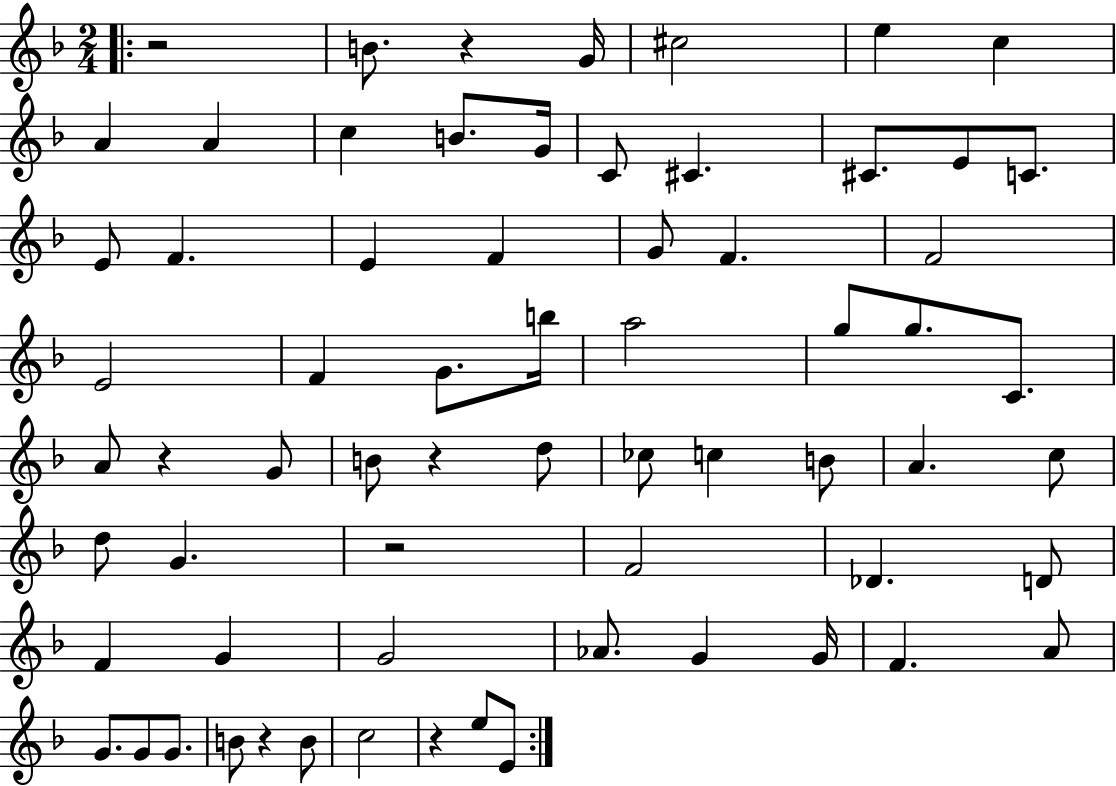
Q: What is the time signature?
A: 2/4